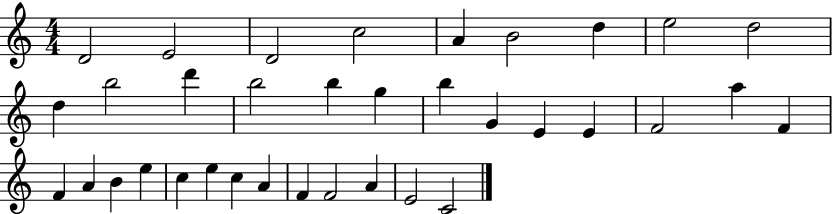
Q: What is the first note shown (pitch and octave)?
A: D4